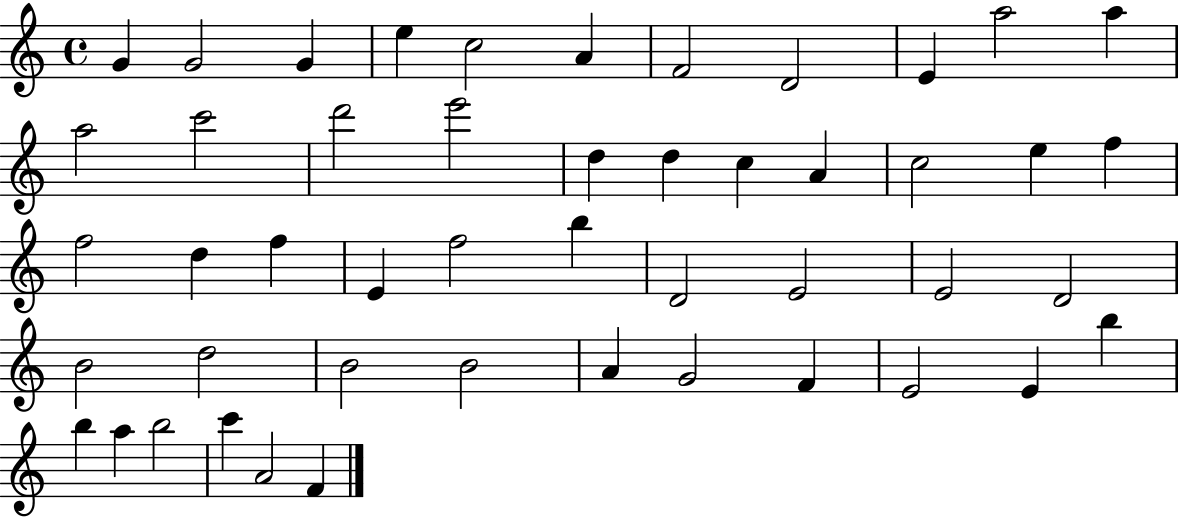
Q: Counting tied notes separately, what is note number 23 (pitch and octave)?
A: F5